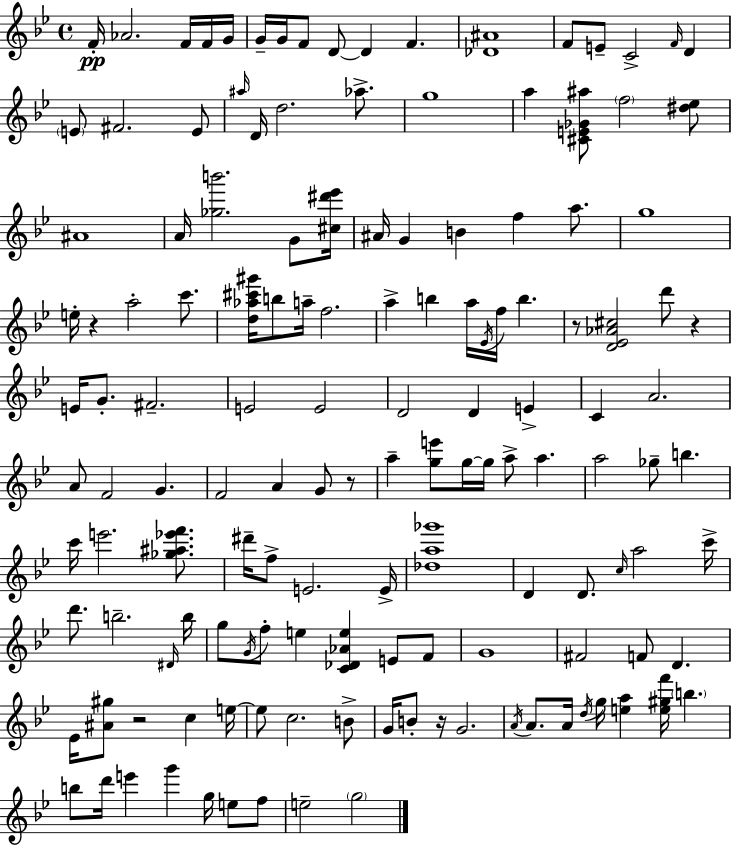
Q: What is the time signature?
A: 4/4